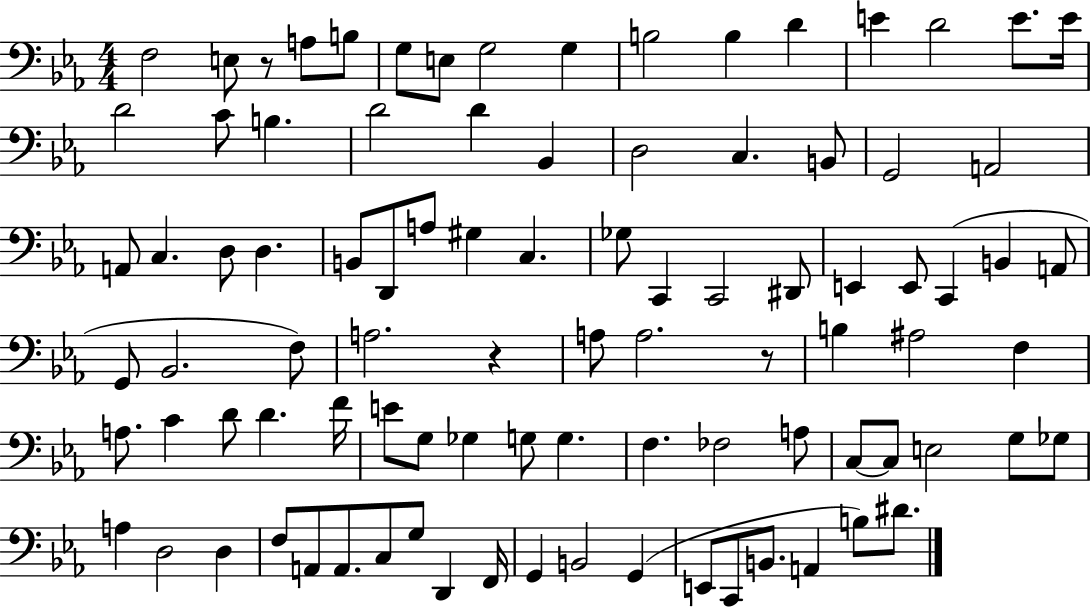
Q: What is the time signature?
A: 4/4